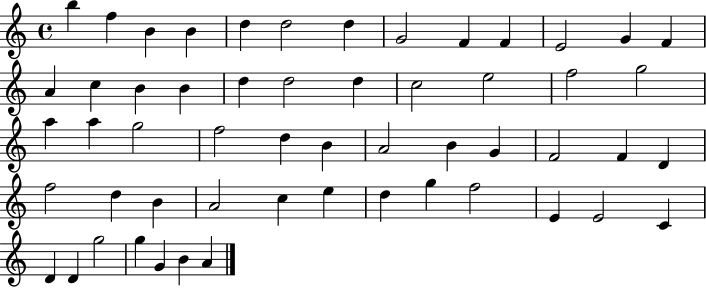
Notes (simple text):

B5/q F5/q B4/q B4/q D5/q D5/h D5/q G4/h F4/q F4/q E4/h G4/q F4/q A4/q C5/q B4/q B4/q D5/q D5/h D5/q C5/h E5/h F5/h G5/h A5/q A5/q G5/h F5/h D5/q B4/q A4/h B4/q G4/q F4/h F4/q D4/q F5/h D5/q B4/q A4/h C5/q E5/q D5/q G5/q F5/h E4/q E4/h C4/q D4/q D4/q G5/h G5/q G4/q B4/q A4/q